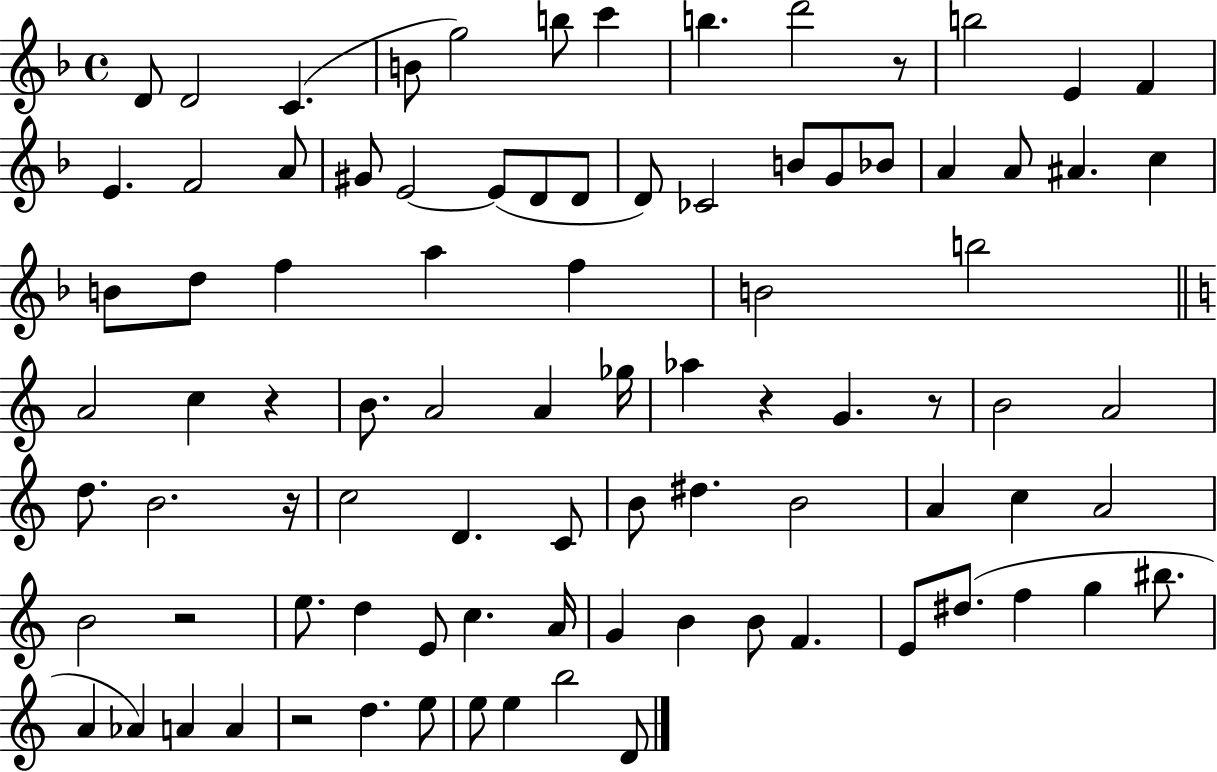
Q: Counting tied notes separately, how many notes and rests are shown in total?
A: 89